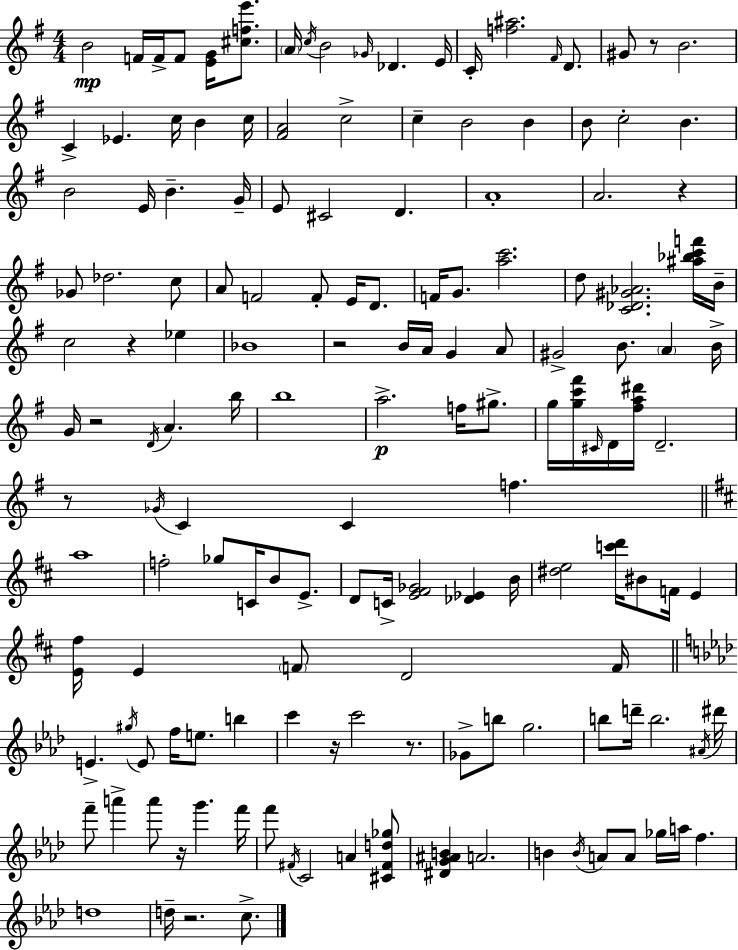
{
  \clef treble
  \numericTimeSignature
  \time 4/4
  \key g \major
  b'2\mp f'16 f'16-> f'8 <e' g'>16 <cis'' f'' e'''>8. | \parenthesize a'16 \acciaccatura { c''16 } b'2 \grace { ges'16 } des'4. e'16 | c'16-. <f'' ais''>2. \grace { fis'16 } d'8. | gis'8 r8 b'2. | \break c'4-> ees'4. c''16 b'4 c''16 | <fis' a'>2 c''2-> | c''4-- b'2 b'4 | b'8 c''2-. b'4. | \break b'2 e'16 b'4.-- g'16-- | e'8 cis'2 d'4. | a'1-. | a'2. r4 | \break ges'8 des''2. c''8 | a'8 f'2 f'8-. e'16 d'8. | f'16 g'8. <a'' c'''>2. | d''8 <c' des' gis' aes'>2. <ais'' bes'' c''' f'''>16 b'16-- | \break c''2 r4 ees''4 | bes'1 | r2 b'16 a'16 g'4 a'8 | gis'2-> b'8. \parenthesize a'4 b'16-> | \break g'16 r2 \acciaccatura { d'16 } a'4. b''16 | b''1 | a''2.->\p f''16 gis''8.-> | g''16 <g'' c''' fis'''>16 \grace { cis'16 } d'16 <fis'' a'' dis'''>16 d'2.-- | \break r8 \acciaccatura { ges'16 } c'4 c'4 f''4. | \bar "||" \break \key b \minor a''1 | f''2-. ges''8 c'16 b'8 e'8.-> | d'8 c'16-> <e' fis' ges'>2 <des' ees'>4 b'16 | <dis'' e''>2 <c''' d'''>16 bis'8 f'16 e'4 | \break <e' fis''>16 e'4 \parenthesize f'8 d'2 f'16 | \bar "||" \break \key f \minor e'4.-> \acciaccatura { gis''16 } e'8 f''16 e''8. b''4 | c'''4 r16 c'''2 r8. | ges'8-> b''8 g''2. | b''8 d'''16-- b''2. \acciaccatura { ais'16 } dis'''16 | \break f'''8-- a'''4-> a'''8 r16 g'''4. f'''16 | f'''8 \acciaccatura { fis'16 } c'2 a'4 <cis' fis' d'' ges''>8 | <dis' g' ais' b'>4 a'2. | b'4 \acciaccatura { b'16 } a'8 a'8 ges''16 a''16 f''4. | \break d''1 | d''16-- r2. c''8.-> | \bar "|."
}